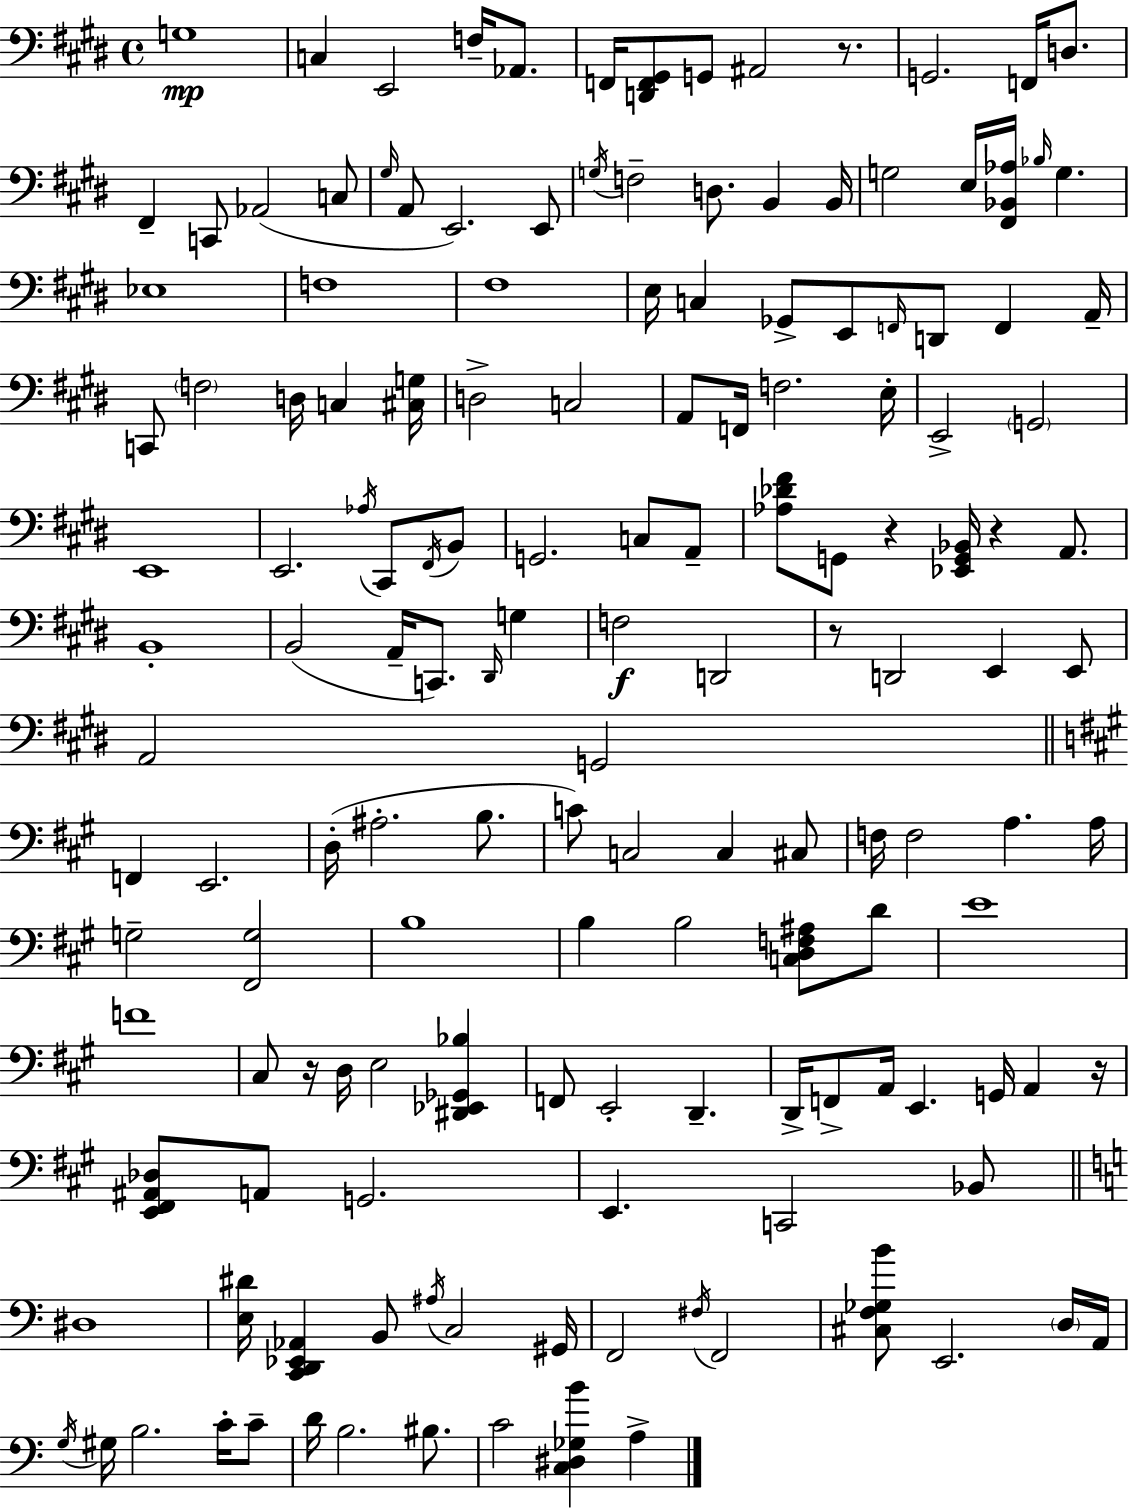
{
  \clef bass
  \time 4/4
  \defaultTimeSignature
  \key e \major
  g1\mp | c4 e,2 f16-- aes,8. | f,16 <d, f, gis,>8 g,8 ais,2 r8. | g,2. f,16 d8. | \break fis,4-- c,8 aes,2( c8 | \grace { gis16 } a,8 e,2.) e,8 | \acciaccatura { g16 } f2-- d8. b,4 b,16 | g2 e16 <fis, bes, aes>16 \grace { bes16 } g4. | \break ees1 | f1 | fis1 | e16 c4 ges,8-> e,8 \grace { f,16 } d,8 f,4 a,16-- | \break c,8 \parenthesize f2 d16 c4 <cis g>16 | d2-> c2 | a,8 f,16 f2. e16-. | e,2-> \parenthesize g,2 | \break e,1 | e,2. \acciaccatura { aes16 } cis,8 \acciaccatura { fis,16 } b,8 | g,2. c8 a,8-- | <aes des' fis'>8 g,8 r4 <ees, g, bes,>16 r4 a,8. | \break b,1-. | b,2( a,16-- c,8.) \grace { dis,16 } g4 | f2\f d,2 | r8 d,2 e,4 e,8 | \break a,2 g,2 | \bar "||" \break \key a \major f,4 e,2. | d16-.( ais2.-. b8. | c'8) c2 c4 cis8 | f16 f2 a4. a16 | \break g2-- <fis, g>2 | b1 | b4 b2 <c d f ais>8 d'8 | e'1 | \break f'1 | cis8 r16 d16 e2 <dis, ees, ges, bes>4 | f,8 e,2-. d,4.-- | d,16-> f,8-> a,16 e,4. g,16 a,4 r16 | \break <e, fis, ais, des>8 a,8 g,2. | e,4. c,2 bes,8 | \bar "||" \break \key c \major dis1 | <e dis'>16 <c, d, ees, aes,>4 b,8 \acciaccatura { ais16 } c2 gis,16 | f,2 \acciaccatura { fis16 } f,2 | <cis f ges b'>8 e,2. \parenthesize d16 a,16 | \break \acciaccatura { g16 } gis16 b2. c'16-. c'8-- | d'16 b2. bis8. | c'2 <c dis ges b'>4 a4-> | \bar "|."
}